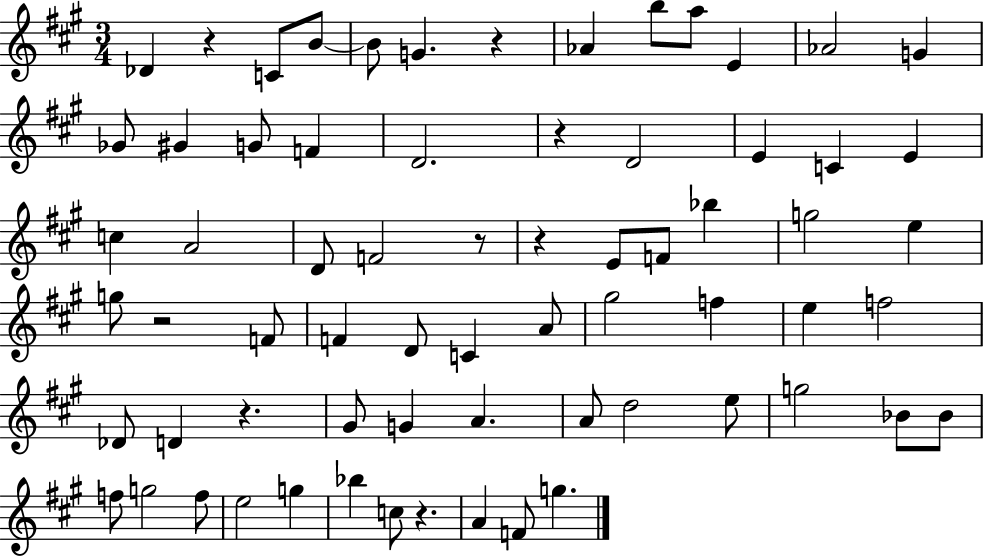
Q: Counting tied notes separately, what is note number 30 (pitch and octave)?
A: G5